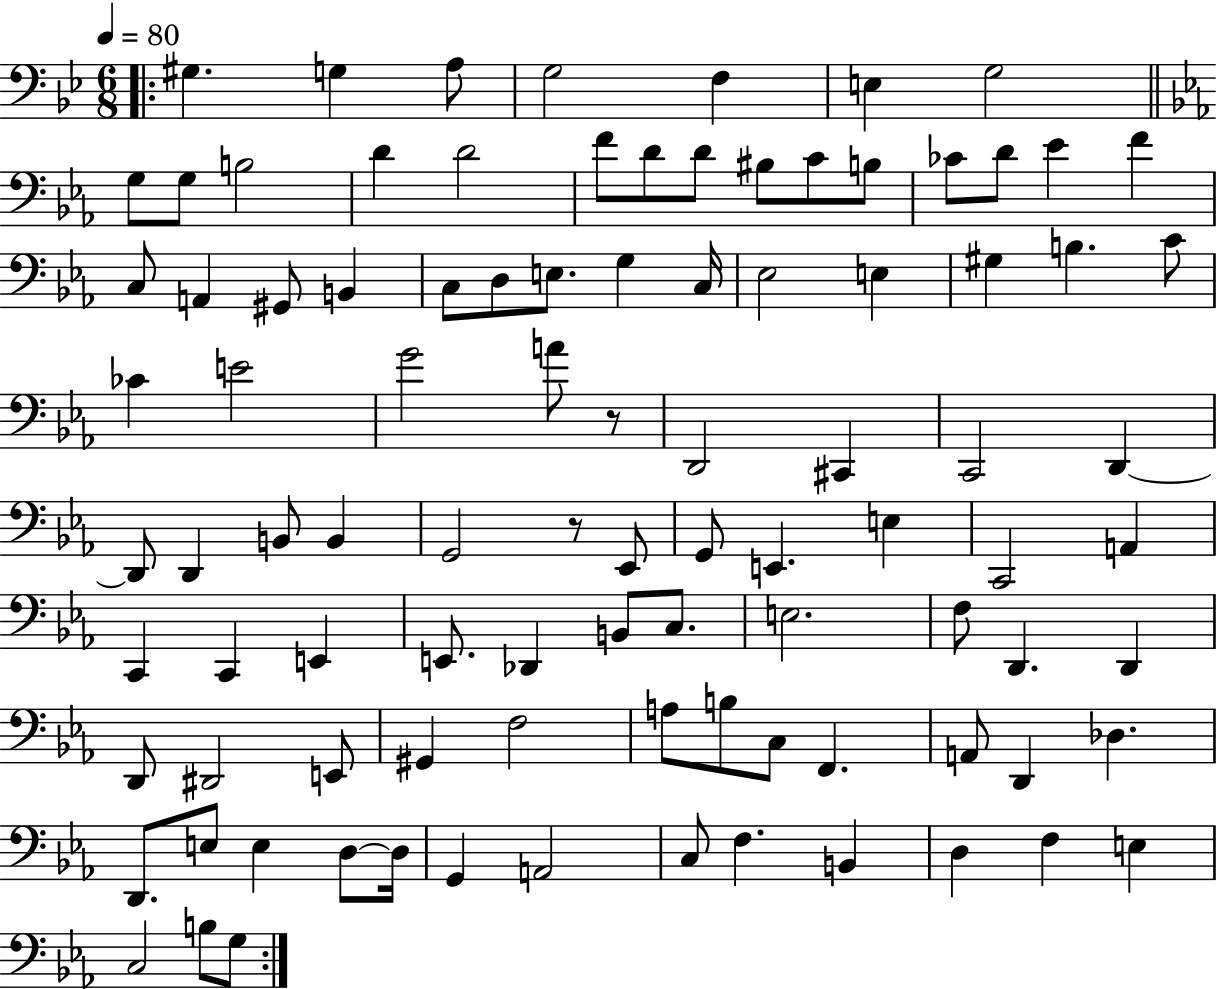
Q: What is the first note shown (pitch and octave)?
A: G#3